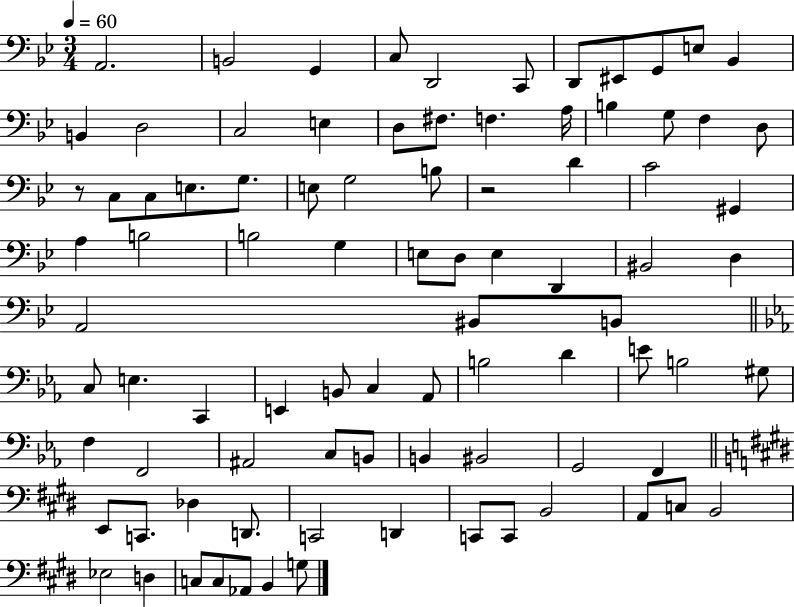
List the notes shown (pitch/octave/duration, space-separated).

A2/h. B2/h G2/q C3/e D2/h C2/e D2/e E#2/e G2/e E3/e Bb2/q B2/q D3/h C3/h E3/q D3/e F#3/e. F3/q. A3/s B3/q G3/e F3/q D3/e R/e C3/e C3/e E3/e. G3/e. E3/e G3/h B3/e R/h D4/q C4/h G#2/q A3/q B3/h B3/h G3/q E3/e D3/e E3/q D2/q B#2/h D3/q A2/h B#2/e B2/e C3/e E3/q. C2/q E2/q B2/e C3/q Ab2/e B3/h D4/q E4/e B3/h G#3/e F3/q F2/h A#2/h C3/e B2/e B2/q B#2/h G2/h F2/q E2/e C2/e. Db3/q D2/e. C2/h D2/q C2/e C2/e B2/h A2/e C3/e B2/h Eb3/h D3/q C3/e C3/e Ab2/e B2/q G3/e